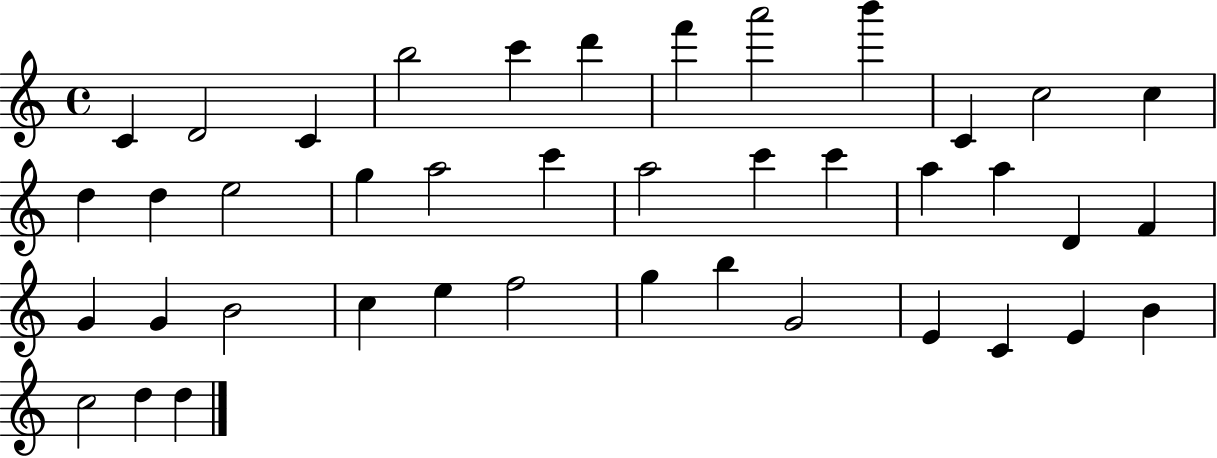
C4/q D4/h C4/q B5/h C6/q D6/q F6/q A6/h B6/q C4/q C5/h C5/q D5/q D5/q E5/h G5/q A5/h C6/q A5/h C6/q C6/q A5/q A5/q D4/q F4/q G4/q G4/q B4/h C5/q E5/q F5/h G5/q B5/q G4/h E4/q C4/q E4/q B4/q C5/h D5/q D5/q